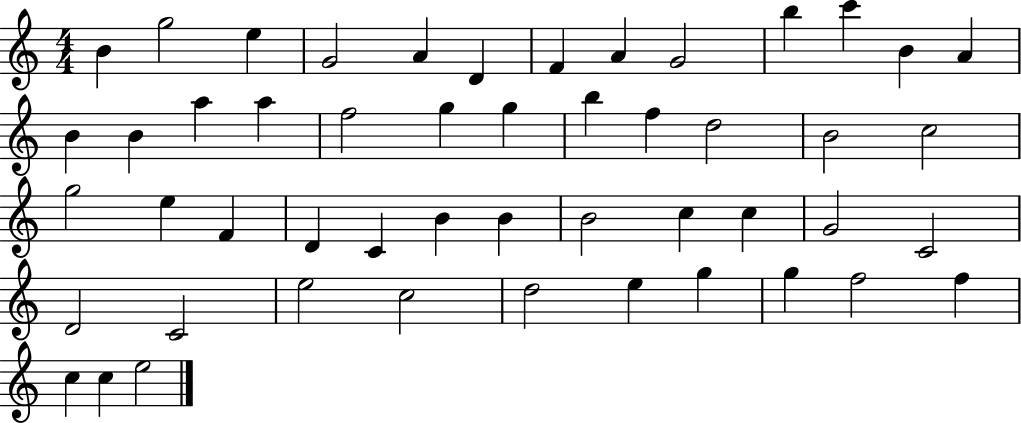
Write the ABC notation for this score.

X:1
T:
M:4/4
L:1/8
K:C
B2 g4 e2 | G4 A2 D2 | F2 A2 G4 | b2 c'2 B2 A2 |
B2 B2 a2 a2 | f4 g2 g2 | b2 f2 d4 | B4 c4 |
g4 e2 F2 | D2 C2 B2 B2 | B4 c2 c2 | G4 C4 |
D4 C4 | e4 c4 | d4 e2 g2 | g2 f4 f2 |
c2 c2 e4 |]